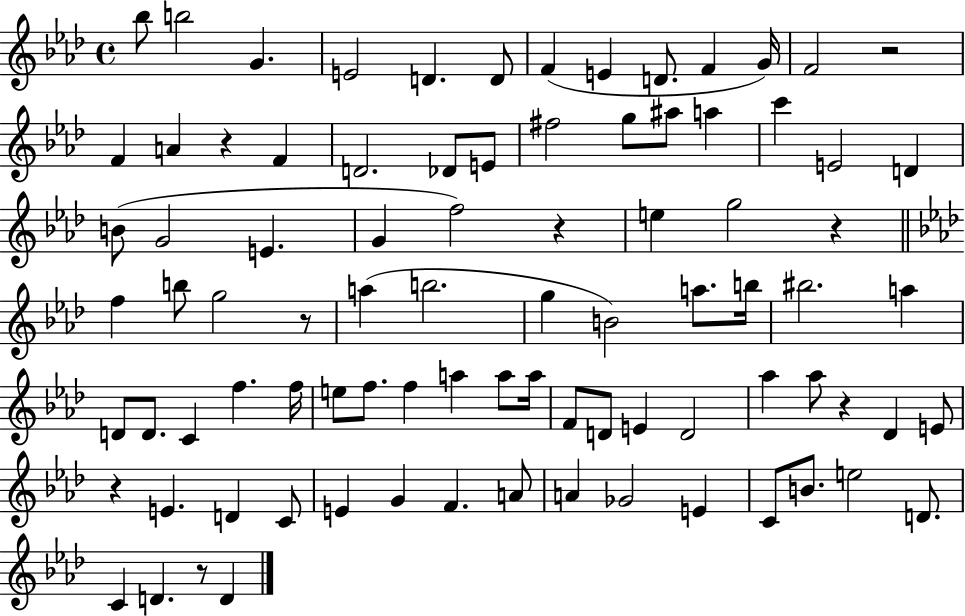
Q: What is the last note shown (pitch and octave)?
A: D4